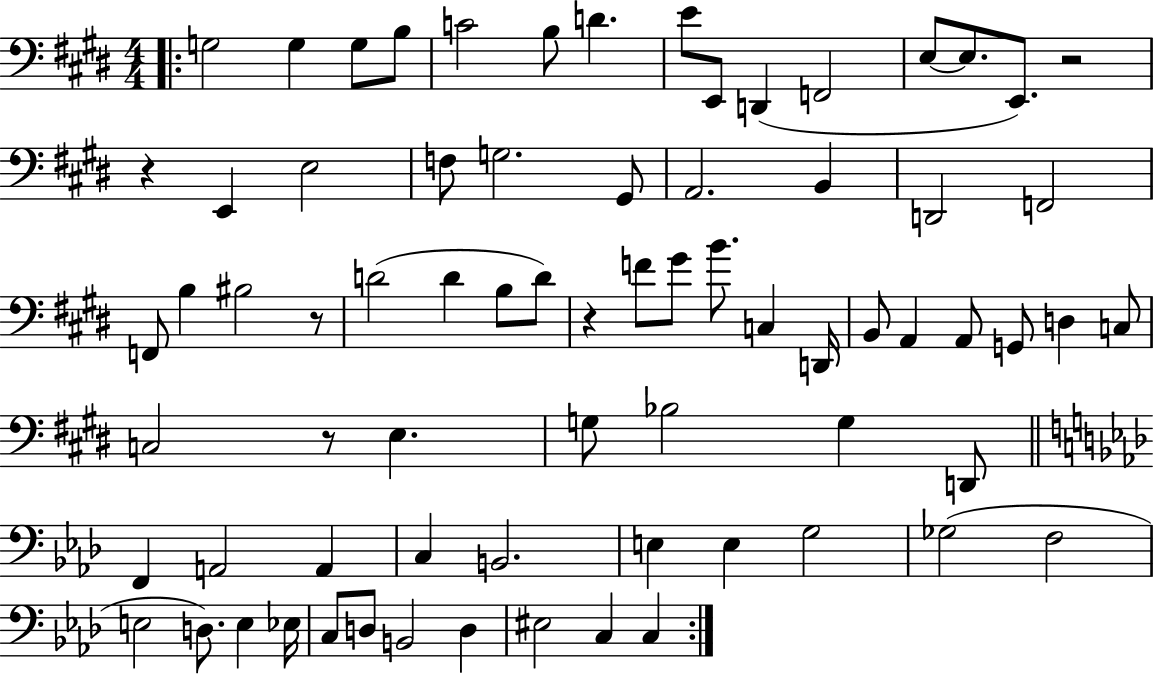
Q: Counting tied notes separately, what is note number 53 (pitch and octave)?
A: E3